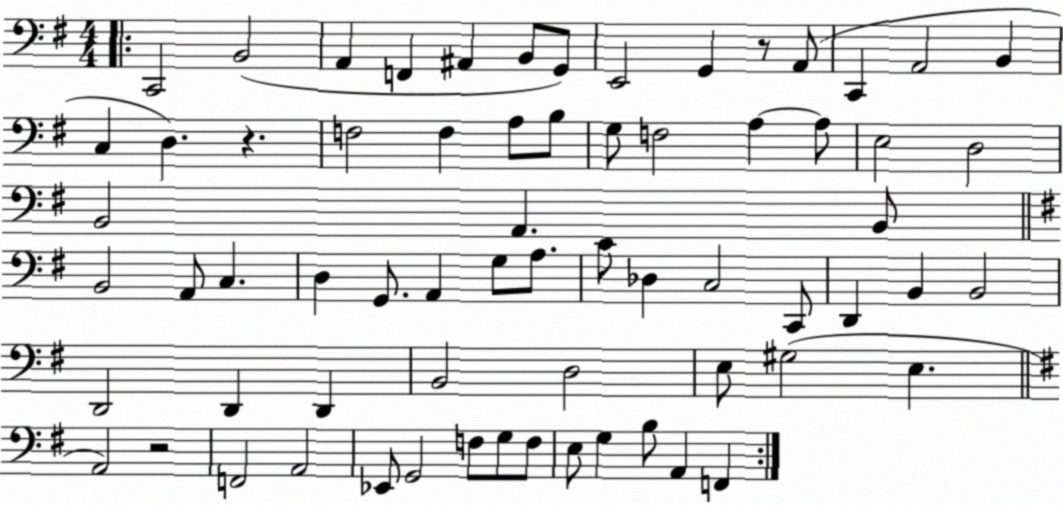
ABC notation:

X:1
T:
M:4/4
L:1/8
K:G clef=bass
|: C,,4 (B,,4 | A,,2 =F,,2 ^A,,2 B,, G,,) | E,,4 G,,2 z (A,, | C,,2 A,,4 B,,2 |
C,2 D,3) z3 | =F,4 =F,2 A, B, | G, =F,4 A,2- A, | E,4 D,4 |
B,,4 A,,3 B,, ||
K:Em clef=bass
B,,4 A,, C,3 | D,2 G,,3/2 A,,2 G, A,3/2 | C _D,2 C,4 C,, | D,,2 B,,2 B,,4 |
D,,4 D,,2 D,,2 | B,,4 D,4 | E, (^G,4 E,3 ||
K:Em clef=bass
A,,4) z4 | =F,,4 A,,4 | _E,, G,,4 =F, G, =F, | E, G,2 B, A,,2 =F,,2 :|